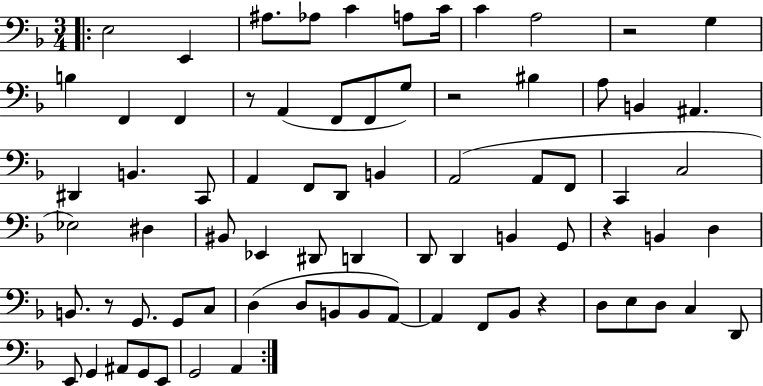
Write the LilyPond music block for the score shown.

{
  \clef bass
  \numericTimeSignature
  \time 3/4
  \key f \major
  \repeat volta 2 { \bar ".|:" e2 e,4 | ais8. aes8 c'4 a8 c'16 | c'4 a2 | r2 g4 | \break b4 f,4 f,4 | r8 a,4( f,8 f,8 g8) | r2 bis4 | a8 b,4 ais,4. | \break dis,4 b,4. c,8 | a,4 f,8 d,8 b,4 | a,2( a,8 f,8 | c,4 c2 | \break ees2) dis4 | bis,8 ees,4 dis,8 d,4 | d,8 d,4 b,4 g,8 | r4 b,4 d4 | \break b,8. r8 g,8. g,8 c8 | d4( d8 b,8 b,8 a,8~) | a,4 f,8 bes,8 r4 | d8 e8 d8 c4 d,8 | \break e,8 g,4 ais,8 g,8 e,8 | g,2 a,4 | }
}